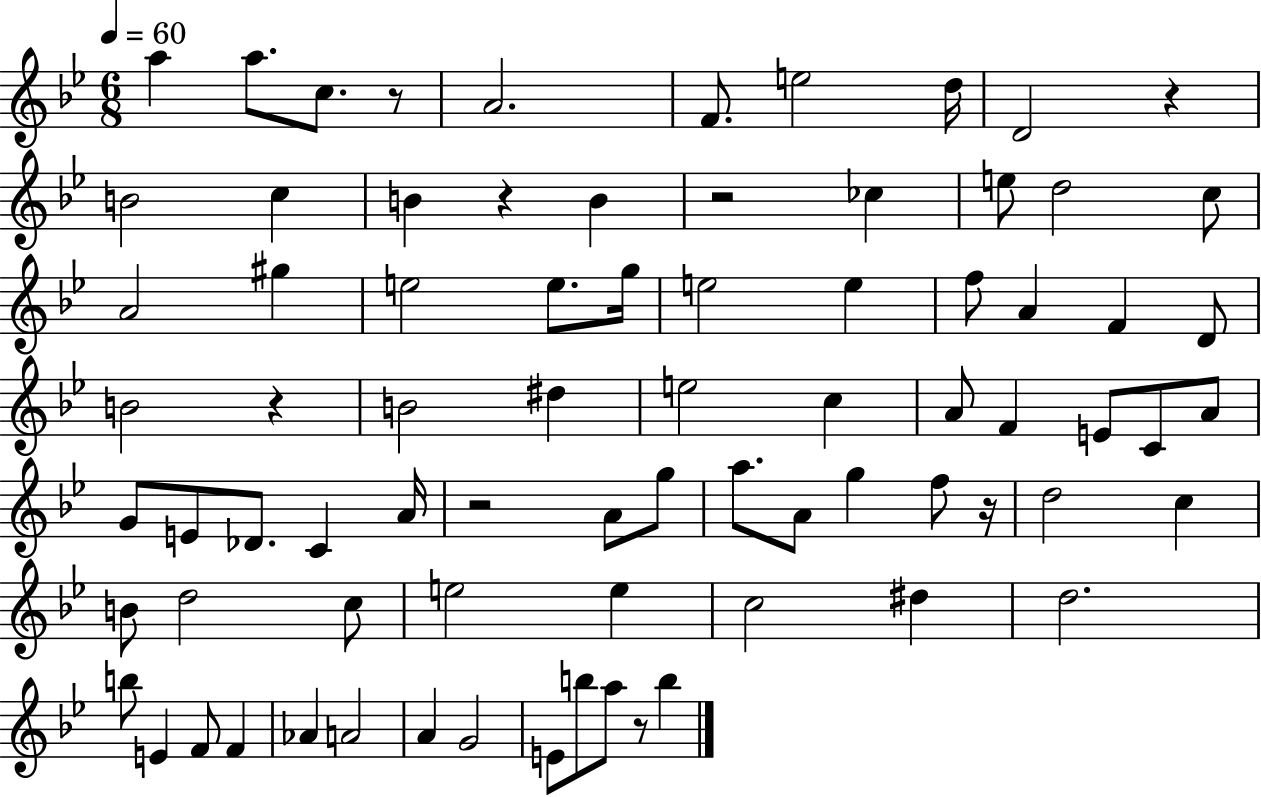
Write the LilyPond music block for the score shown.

{
  \clef treble
  \numericTimeSignature
  \time 6/8
  \key bes \major
  \tempo 4 = 60
  a''4 a''8. c''8. r8 | a'2. | f'8. e''2 d''16 | d'2 r4 | \break b'2 c''4 | b'4 r4 b'4 | r2 ces''4 | e''8 d''2 c''8 | \break a'2 gis''4 | e''2 e''8. g''16 | e''2 e''4 | f''8 a'4 f'4 d'8 | \break b'2 r4 | b'2 dis''4 | e''2 c''4 | a'8 f'4 e'8 c'8 a'8 | \break g'8 e'8 des'8. c'4 a'16 | r2 a'8 g''8 | a''8. a'8 g''4 f''8 r16 | d''2 c''4 | \break b'8 d''2 c''8 | e''2 e''4 | c''2 dis''4 | d''2. | \break b''8 e'4 f'8 f'4 | aes'4 a'2 | a'4 g'2 | e'8 b''8 a''8 r8 b''4 | \break \bar "|."
}